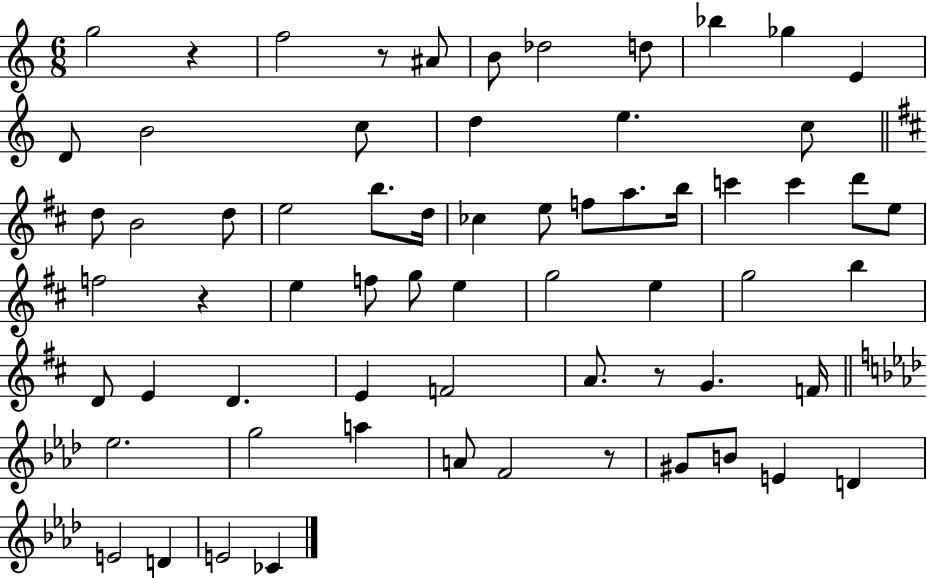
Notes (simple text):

G5/h R/q F5/h R/e A#4/e B4/e Db5/h D5/e Bb5/q Gb5/q E4/q D4/e B4/h C5/e D5/q E5/q. C5/e D5/e B4/h D5/e E5/h B5/e. D5/s Cb5/q E5/e F5/e A5/e. B5/s C6/q C6/q D6/e E5/e F5/h R/q E5/q F5/e G5/e E5/q G5/h E5/q G5/h B5/q D4/e E4/q D4/q. E4/q F4/h A4/e. R/e G4/q. F4/s Eb5/h. G5/h A5/q A4/e F4/h R/e G#4/e B4/e E4/q D4/q E4/h D4/q E4/h Cb4/q